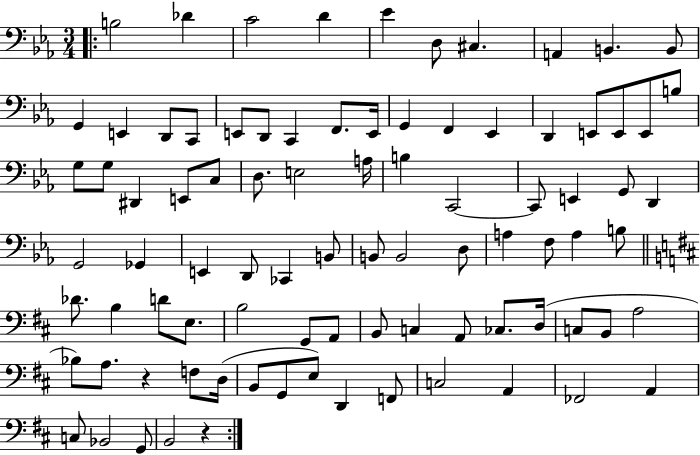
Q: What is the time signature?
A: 3/4